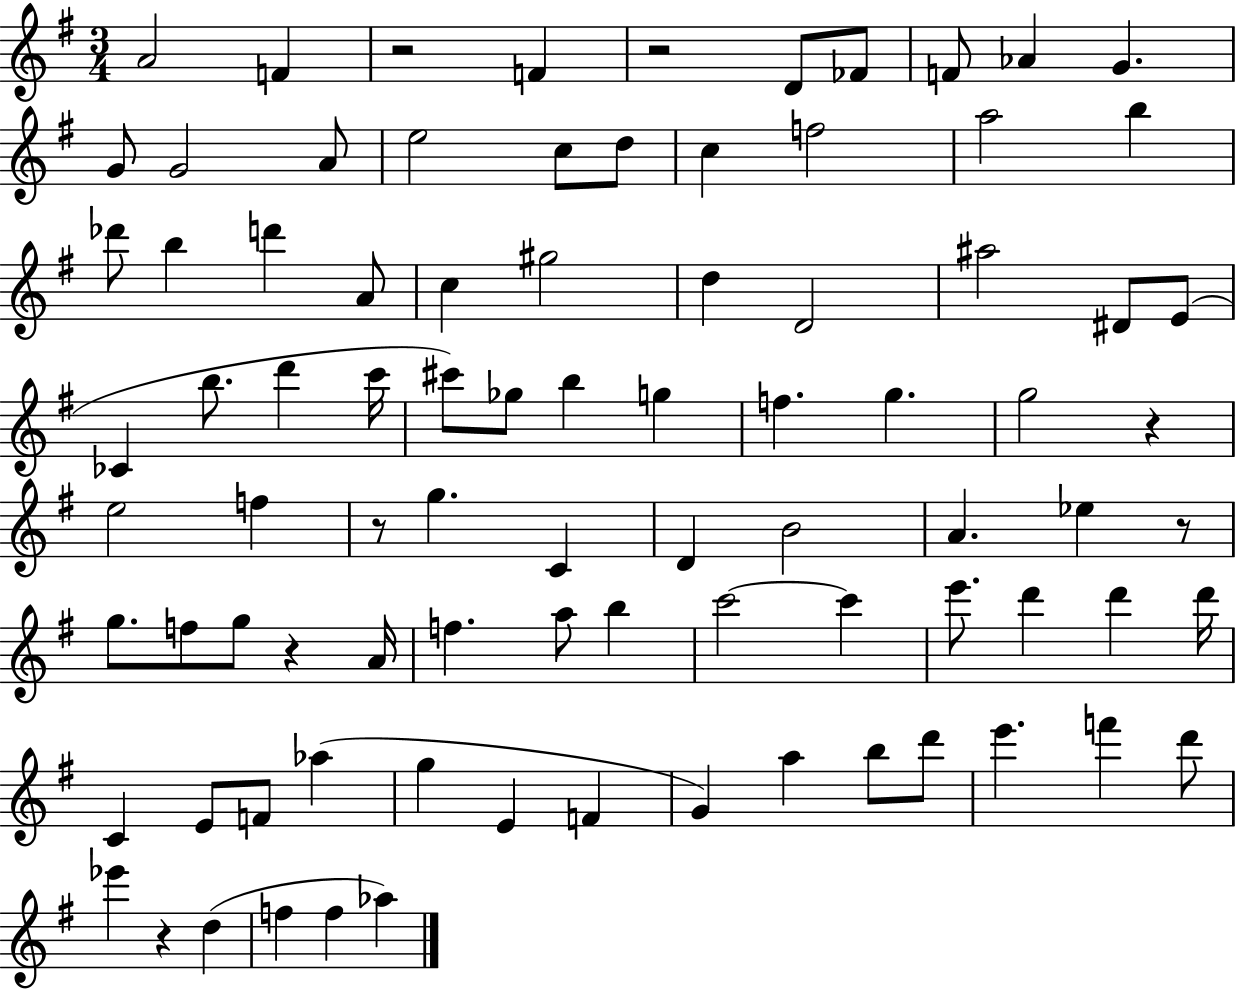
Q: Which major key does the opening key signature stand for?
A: G major